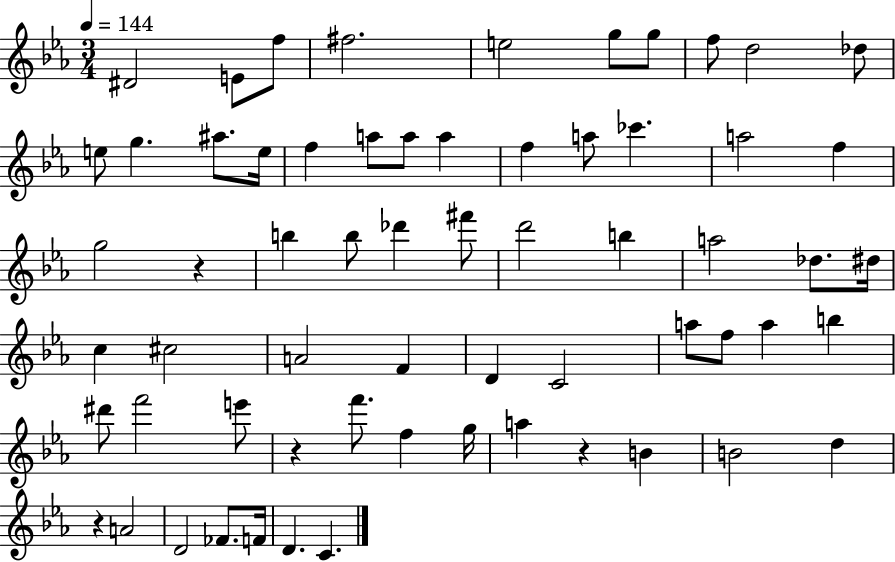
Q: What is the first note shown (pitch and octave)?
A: D#4